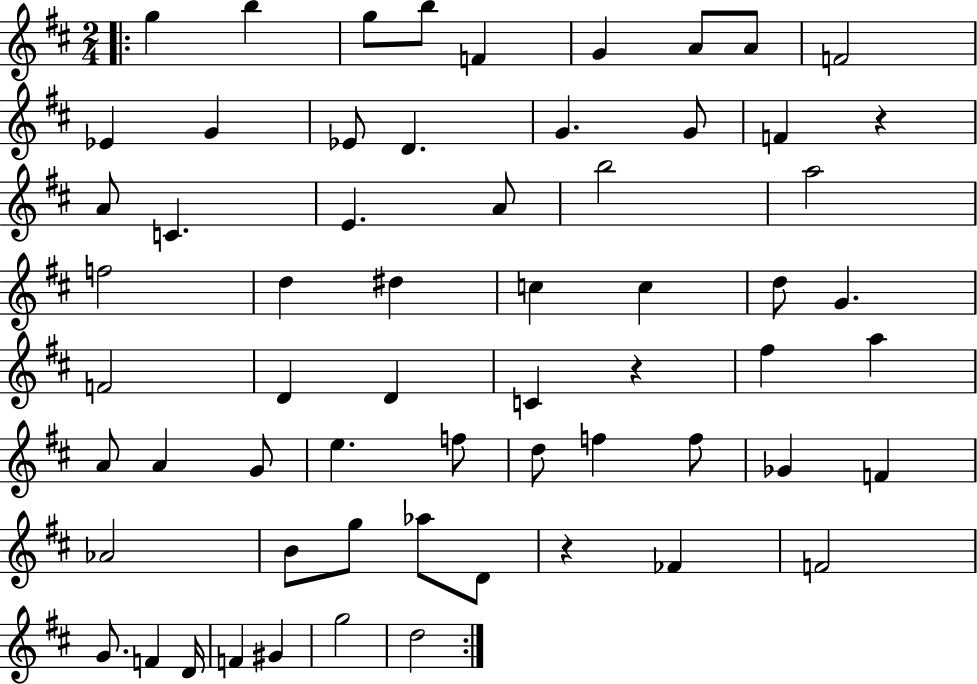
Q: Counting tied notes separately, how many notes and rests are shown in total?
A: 62